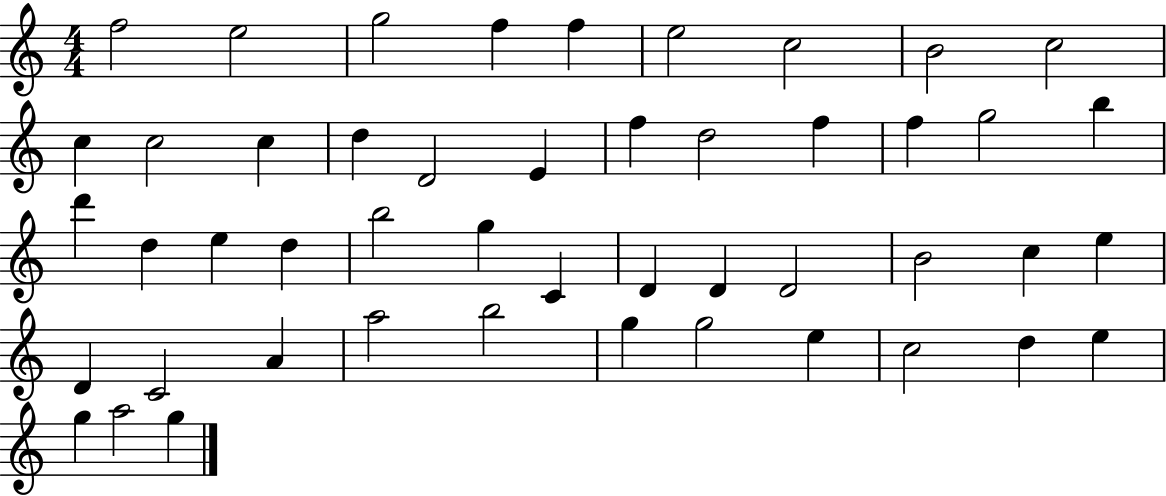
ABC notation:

X:1
T:
M:4/4
L:1/8
K:C
f4 e4 | g4 f2 f2 | e4 c4 | B4 c4 |
c2 c4 c2 | d2 D4 E2 | f2 d4 f2 | f2 g4 b2 |
d'2 d2 e2 d2 | b4 g2 C2 | D2 D2 D4 | B4 c2 e2 |
D2 C4 A2 | a4 b4 | g2 g4 e2 | c4 d2 e2 |
g2 a4 g2 |]